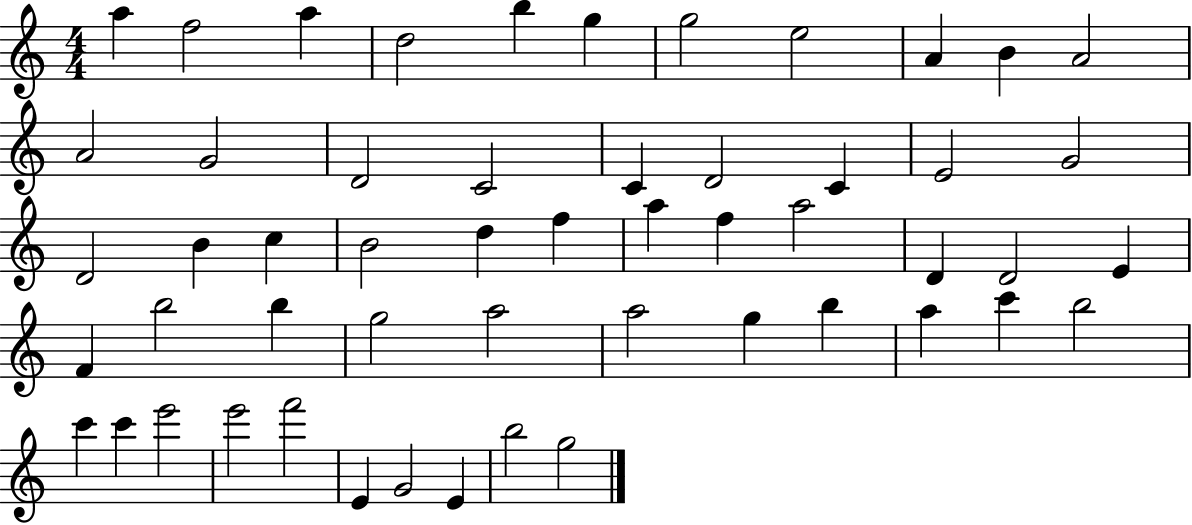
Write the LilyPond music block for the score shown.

{
  \clef treble
  \numericTimeSignature
  \time 4/4
  \key c \major
  a''4 f''2 a''4 | d''2 b''4 g''4 | g''2 e''2 | a'4 b'4 a'2 | \break a'2 g'2 | d'2 c'2 | c'4 d'2 c'4 | e'2 g'2 | \break d'2 b'4 c''4 | b'2 d''4 f''4 | a''4 f''4 a''2 | d'4 d'2 e'4 | \break f'4 b''2 b''4 | g''2 a''2 | a''2 g''4 b''4 | a''4 c'''4 b''2 | \break c'''4 c'''4 e'''2 | e'''2 f'''2 | e'4 g'2 e'4 | b''2 g''2 | \break \bar "|."
}